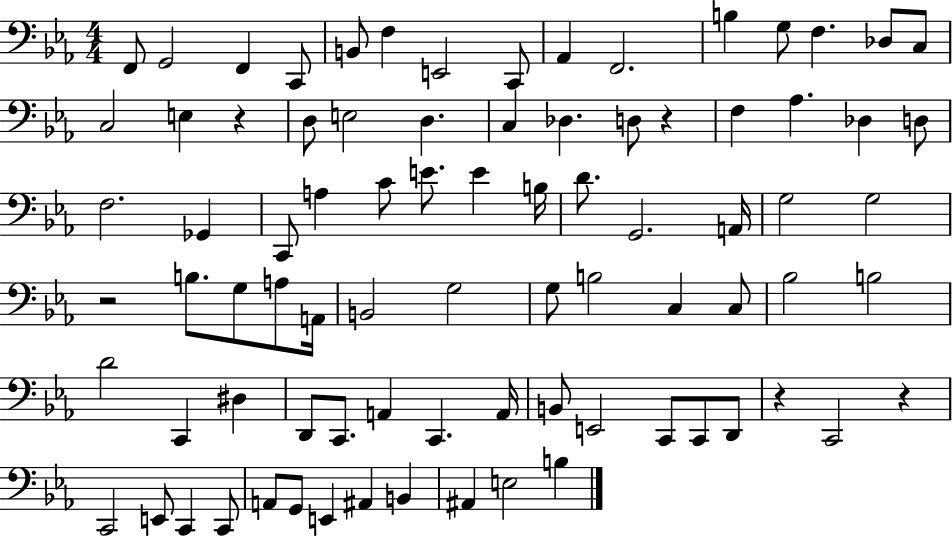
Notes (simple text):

F2/e G2/h F2/q C2/e B2/e F3/q E2/h C2/e Ab2/q F2/h. B3/q G3/e F3/q. Db3/e C3/e C3/h E3/q R/q D3/e E3/h D3/q. C3/q Db3/q. D3/e R/q F3/q Ab3/q. Db3/q D3/e F3/h. Gb2/q C2/e A3/q C4/e E4/e. E4/q B3/s D4/e. G2/h. A2/s G3/h G3/h R/h B3/e. G3/e A3/e A2/s B2/h G3/h G3/e B3/h C3/q C3/e Bb3/h B3/h D4/h C2/q D#3/q D2/e C2/e. A2/q C2/q. A2/s B2/e E2/h C2/e C2/e D2/e R/q C2/h R/q C2/h E2/e C2/q C2/e A2/e G2/e E2/q A#2/q B2/q A#2/q E3/h B3/q